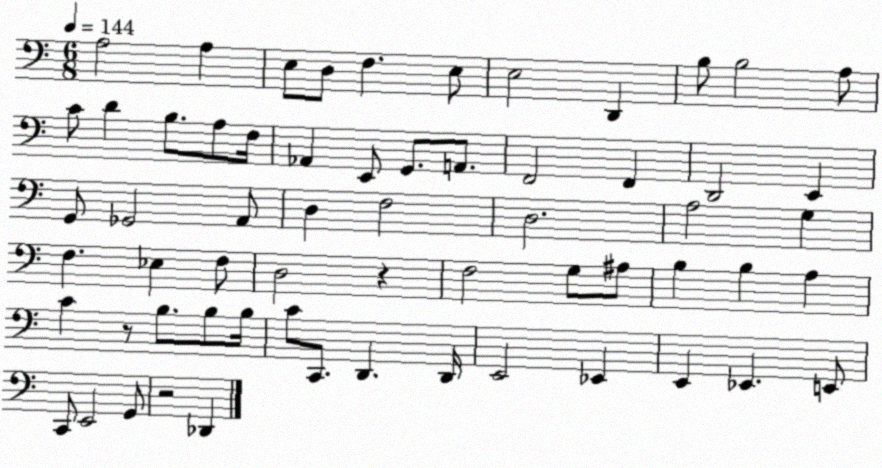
X:1
T:
M:6/8
L:1/8
Q:1/4=144
K:C clef=bass
A,4 A,2 | E, D, F,3 E, | E,4 D,,2 | B, B,4 A, |
C D2 B,3/2 A, F,/2 | _A,,2 E,, G,,3/2 =A,,3/2 | F,,4 F,,2 | D,,4 E,,2 |
G,, _G,,4 A,, | D,2 F,4 | D,6 | A,4 G,2 |
F,3 _E,2 F, | D,4 z2 | F,4 G, ^A, | B,2 B,2 A,2 |
C2 z B,3/2 B, B,/2 | C C,,3/2 D,,3 D,,/2 | E,,4 _E,,2 | E,,2 _E,,3 =E,, |
C,, E,,4 G,, | z4 _D,,2 |]